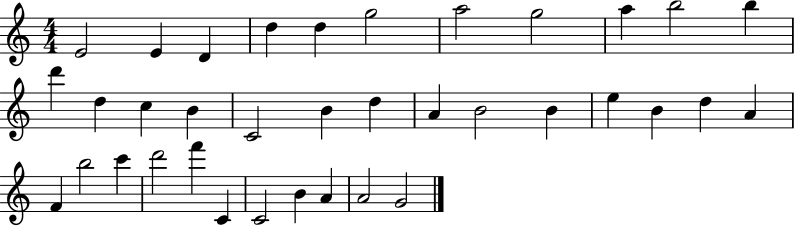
X:1
T:
M:4/4
L:1/8
K:C
E4 E2 D2 | d2 d2 g4 | a4 g4 | a2 b4 b2 |
d'2 d2 c2 B2 | C4 B2 d2 | A2 B4 B2 | e2 B2 d2 A2 |
F2 b4 c'2 | d'4 f'2 C2 | C4 B2 A2 | A4 G4 |]